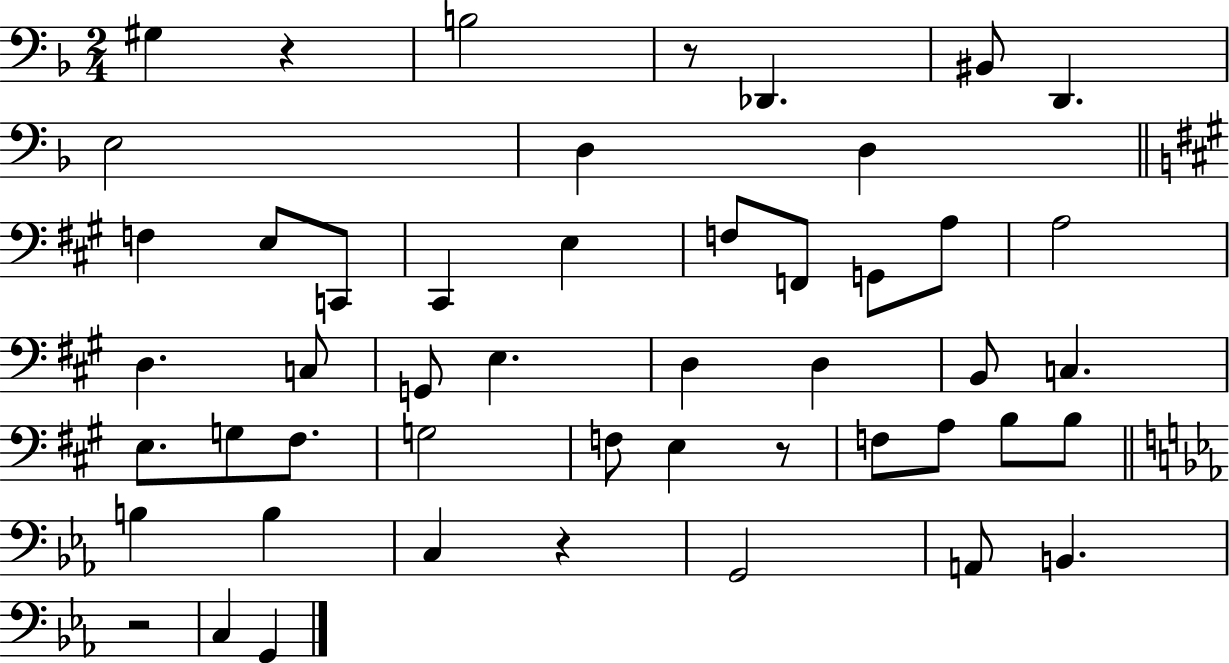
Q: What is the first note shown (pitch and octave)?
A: G#3